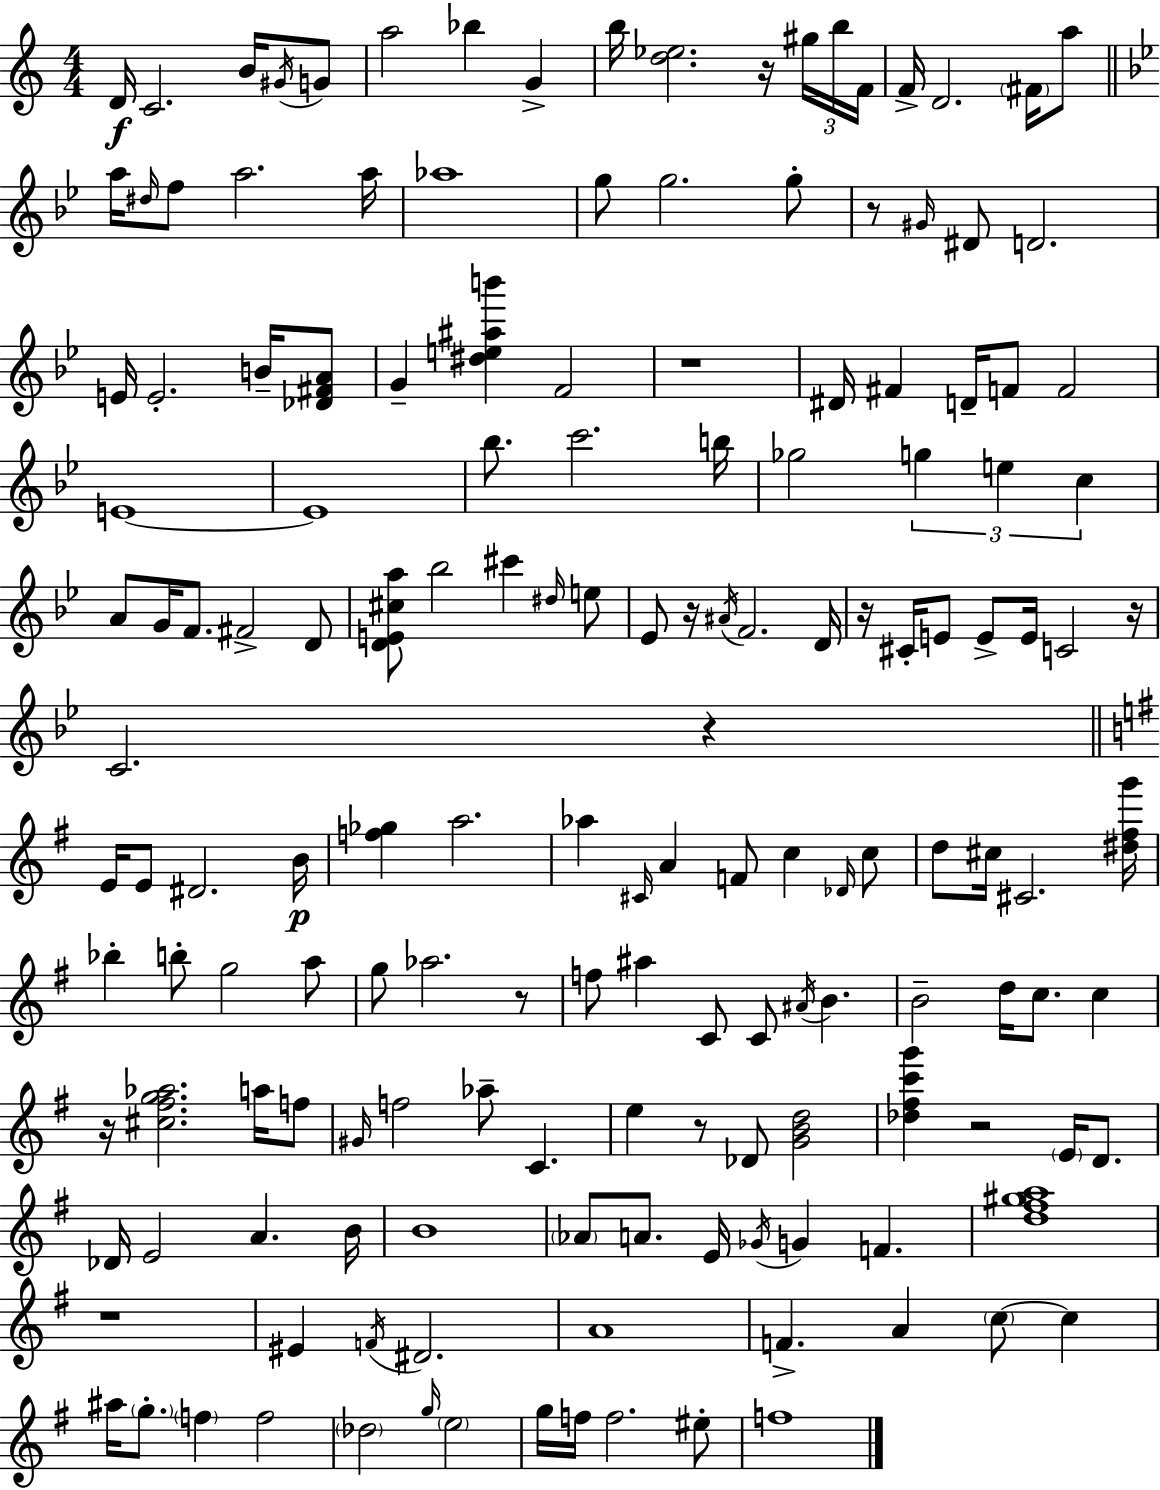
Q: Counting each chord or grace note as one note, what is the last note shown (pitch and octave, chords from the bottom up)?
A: F5